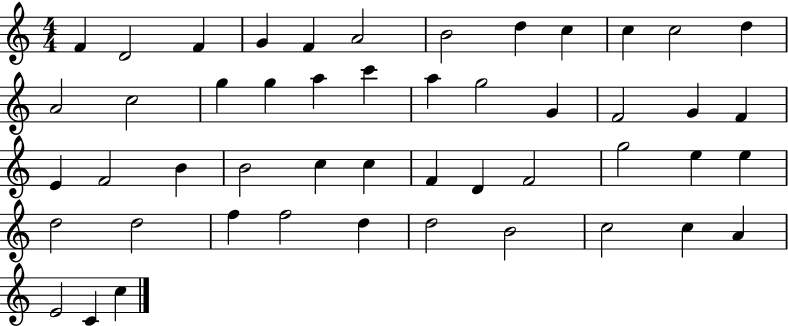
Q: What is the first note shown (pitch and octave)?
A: F4